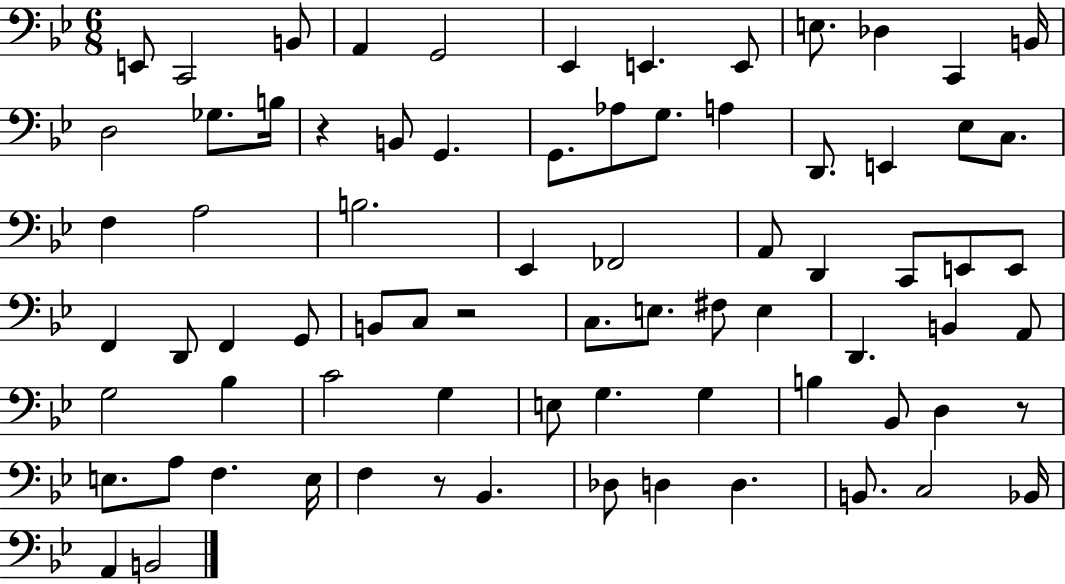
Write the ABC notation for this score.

X:1
T:
M:6/8
L:1/8
K:Bb clef=bass
=E,, C,,4 =B,, | A,,2 G,,4 | E,,2 =E,,3 =E,, | =E,3/2 _D,2 C,,2 =B,,/2 |
D,4 _G,3/2 =B,/2 | z2 =B,, G,,3 | G,,3/2 _A, G,3/2 =A,2 | D,,3/2 =E,,2 _E, C,3/2 |
F,2 A,4 | =B,6 | E,,2 _F,,4 | A,, D,,2 C,, =E,, =E,, |
F,,2 D,, F,,2 G,, | =B,, C, z4 | C,3/2 =E,3/2 ^F, =E,2 | D,,3 =B,,2 A,, |
G,4 B,2 | C4 G,2 | =E, G,3 G,2 | =B,2 _B,, D,2 z |
=E,3/2 A, F,3 =E,/2 | F,2 z B,,3 | _D, =D,2 =D,3 | =B,,3/2 C,4 _B,,/2 |
A,,2 =B,,4 |]